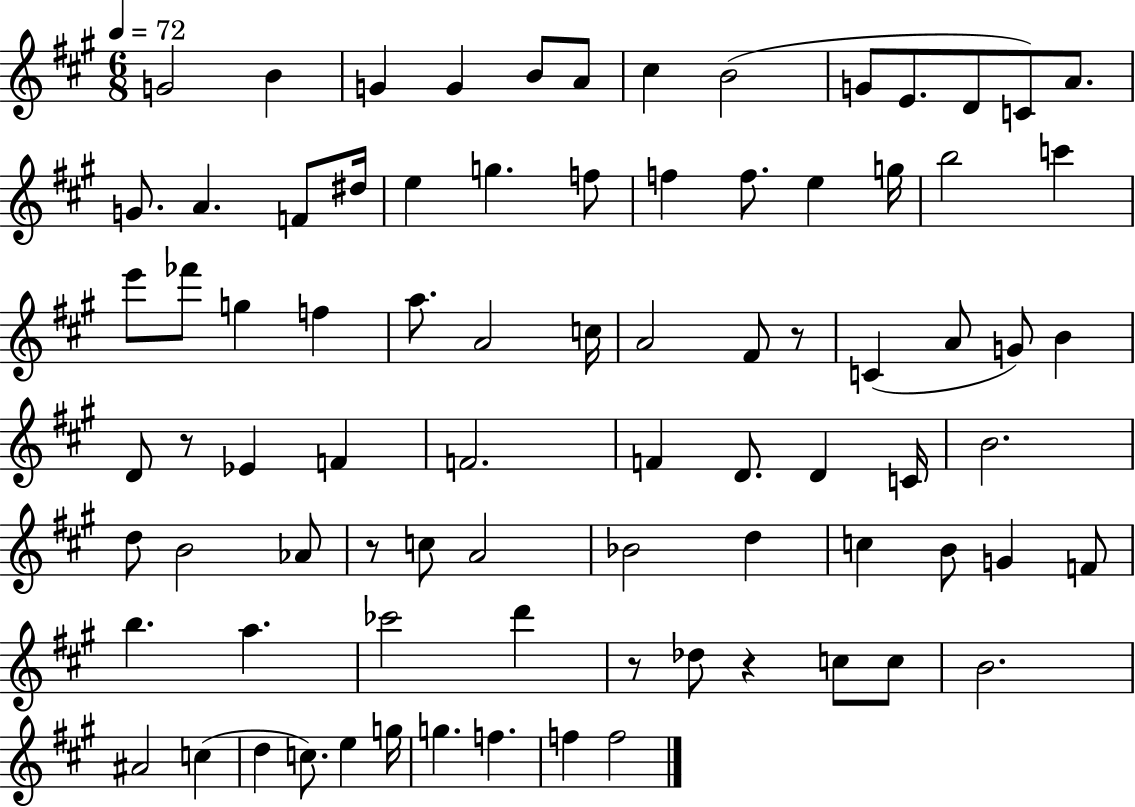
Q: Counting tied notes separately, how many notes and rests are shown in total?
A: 82